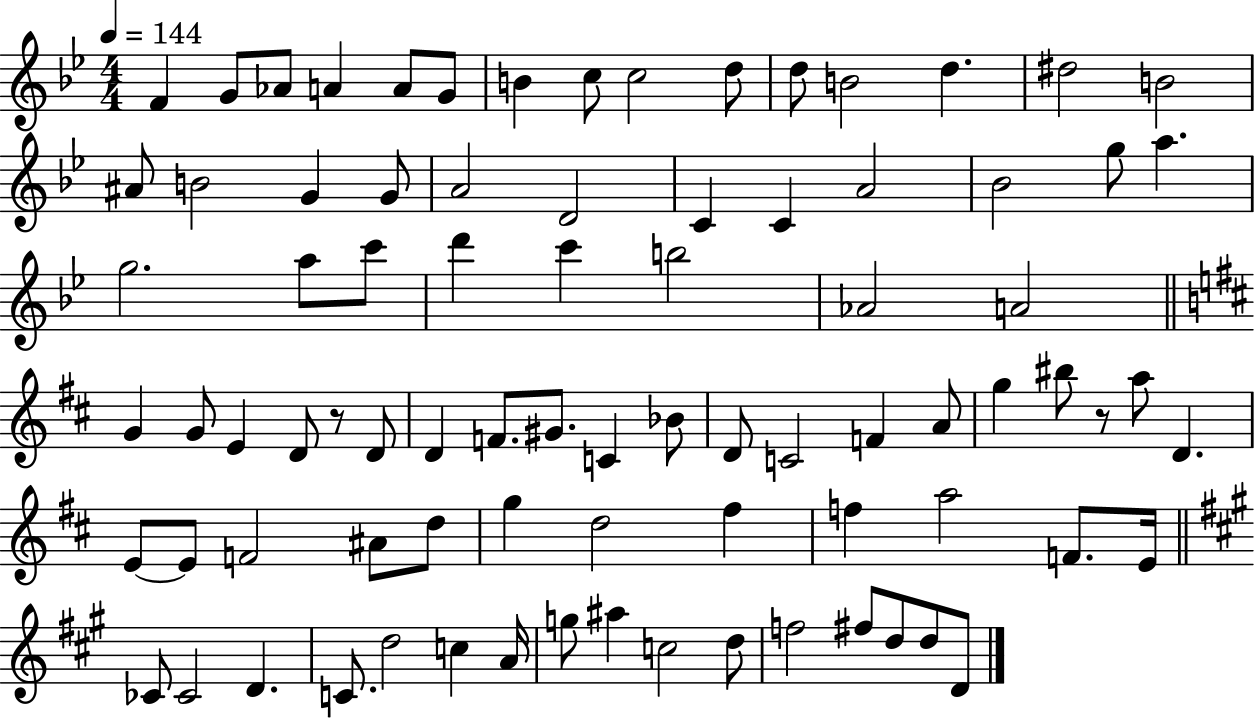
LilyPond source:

{
  \clef treble
  \numericTimeSignature
  \time 4/4
  \key bes \major
  \tempo 4 = 144
  f'4 g'8 aes'8 a'4 a'8 g'8 | b'4 c''8 c''2 d''8 | d''8 b'2 d''4. | dis''2 b'2 | \break ais'8 b'2 g'4 g'8 | a'2 d'2 | c'4 c'4 a'2 | bes'2 g''8 a''4. | \break g''2. a''8 c'''8 | d'''4 c'''4 b''2 | aes'2 a'2 | \bar "||" \break \key b \minor g'4 g'8 e'4 d'8 r8 d'8 | d'4 f'8. gis'8. c'4 bes'8 | d'8 c'2 f'4 a'8 | g''4 bis''8 r8 a''8 d'4. | \break e'8~ e'8 f'2 ais'8 d''8 | g''4 d''2 fis''4 | f''4 a''2 f'8. e'16 | \bar "||" \break \key a \major ces'8 ces'2 d'4. | c'8. d''2 c''4 a'16 | g''8 ais''4 c''2 d''8 | f''2 fis''8 d''8 d''8 d'8 | \break \bar "|."
}